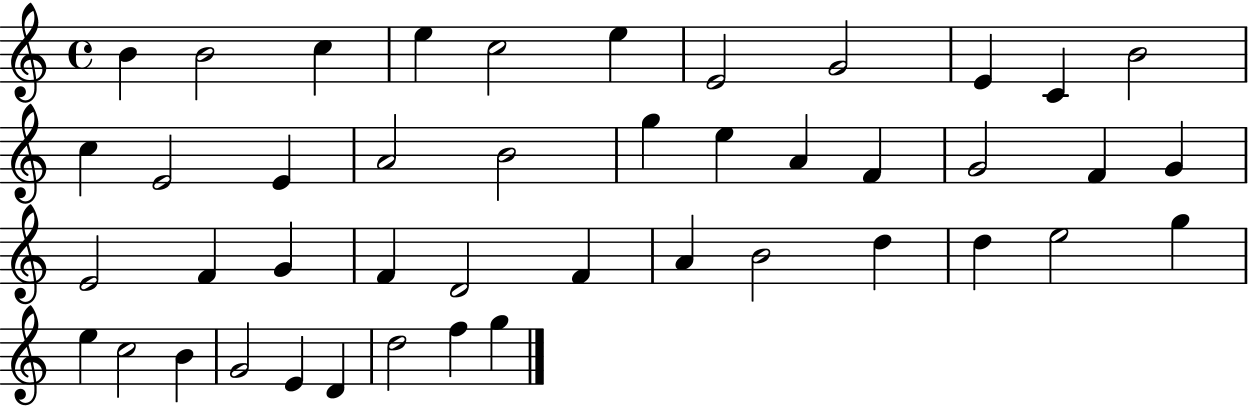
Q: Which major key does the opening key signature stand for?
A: C major